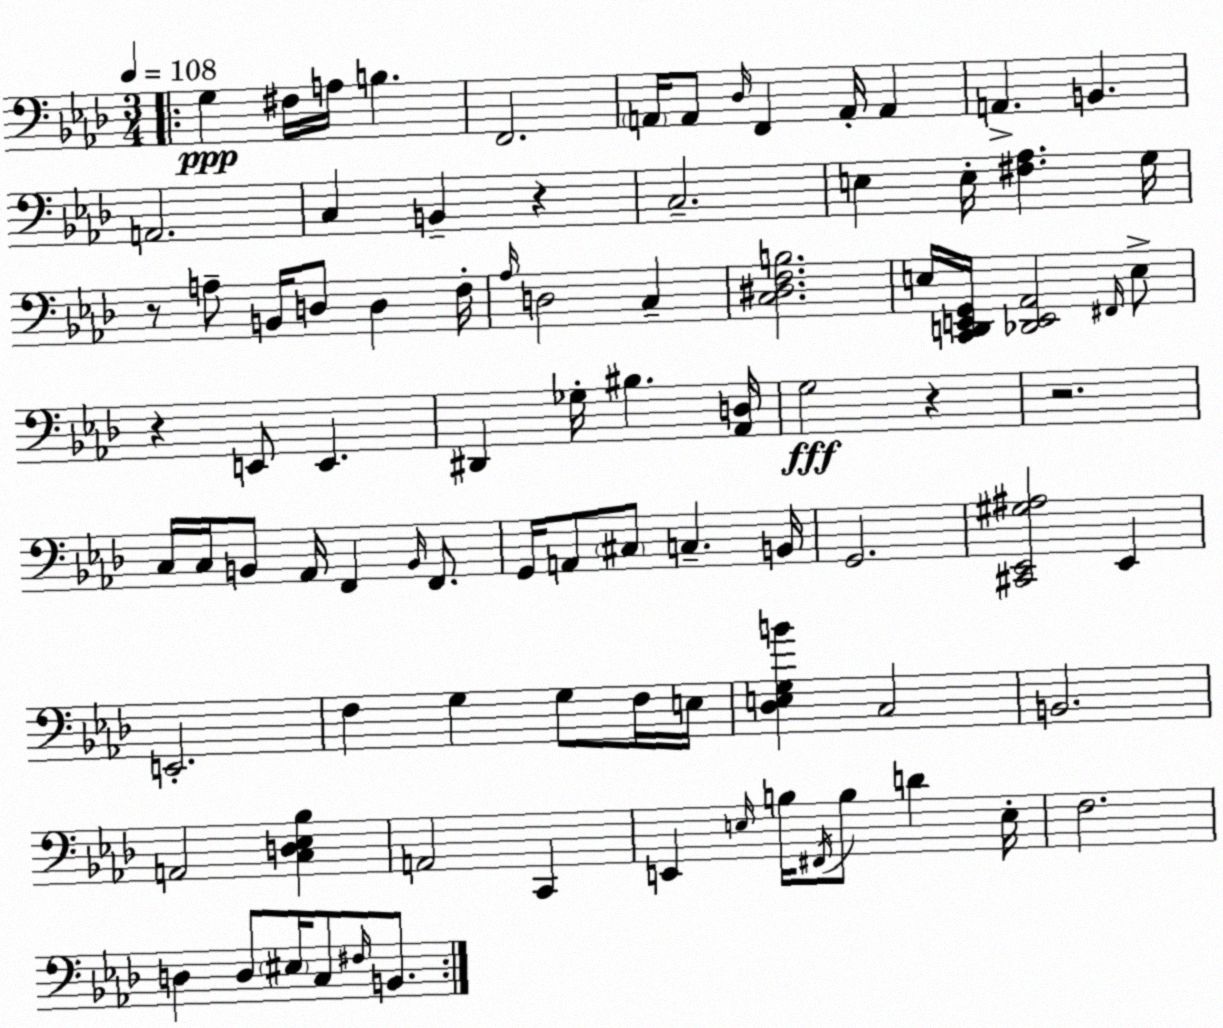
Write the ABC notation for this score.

X:1
T:
M:3/4
L:1/8
Q:1/4=108
K:Fm clef=bass
|: !ppp!G,2 ^F,/2 =A,/2 =B,3 | F,,6 | =A,,/2 =A,, {D,/2} F,,2 .=A,,/2 =A,,2 | !accent!=A,,3 =B,,3 |
=A,,6 | C,2 !tenuto!=B,,2 z2 | !tenuto!C,6 | =E,2 .=E,/2 [^F,A,]3 G,/2 |
z !tenuto!=A, =B,,/2 =D, =D,2 .F,/2 | {A,/2} =D,4 !tenuto!C,2 | [C,^D,F,=B,]6 | =E,/2 [C,,=D,,=E,,G,,]/2 [_D,,=E,,A,,]4 {^F,,/2} !accent!=E, |
z2 =E,, =E,,3 | ^D,,2 ._G,/2 ^B,3 [A,,=D,]/2 | !fff!G,4 z2 | z6 |
C,/2 C,/2 =B,, A,,/2 F,,2 {=B,,/2} F,,3/2 | G,,/2 =A,, ^C, !tenuto!=C,3 =B,,/2 | G,,6 | [^C,,E,,^G,^A,]4 E,,2 |
.=E,,6 | F,2 G,2 G, F,/2 =E,/2 | [D,=E,G,=B]2 C,4 | =B,,6 |
=A,,4 [C,=D,E,B,]2 | =A,,4 C,,2 | =E,,2 {=E,/2} =B,/2 {/^F,,/2} =B, =D2 .=E,/2 | F,6 |
=D,2 =D, ^E,/2 C, {^F,/2} =B,,3/2 :|